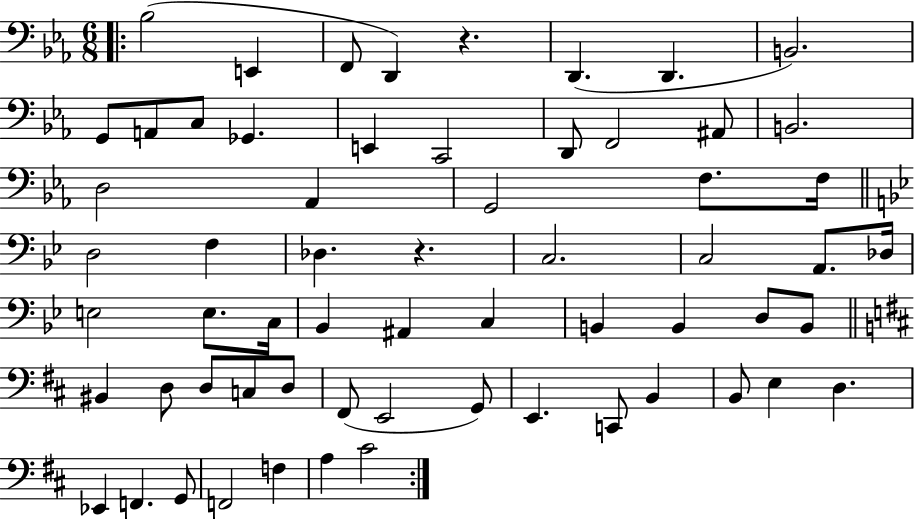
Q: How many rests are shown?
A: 2